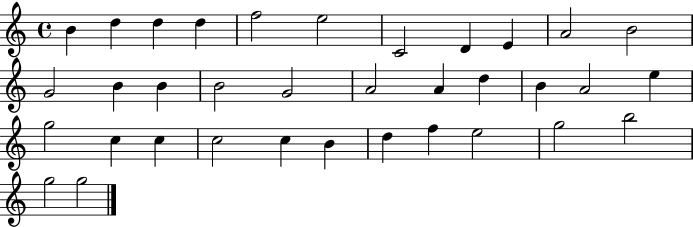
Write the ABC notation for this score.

X:1
T:
M:C
L:1/8
K:C
B2 d2 d2 d2 | f4 e4 | C4 D2 E2 | A4 B4 |
G4 B2 B2 | B4 G4 | A4 A2 d2 | B2 A4 e2 |
g4 c2 c2 | c4 c2 B2 | d2 f2 e4 | g4 b4 |
g4 g4 |]